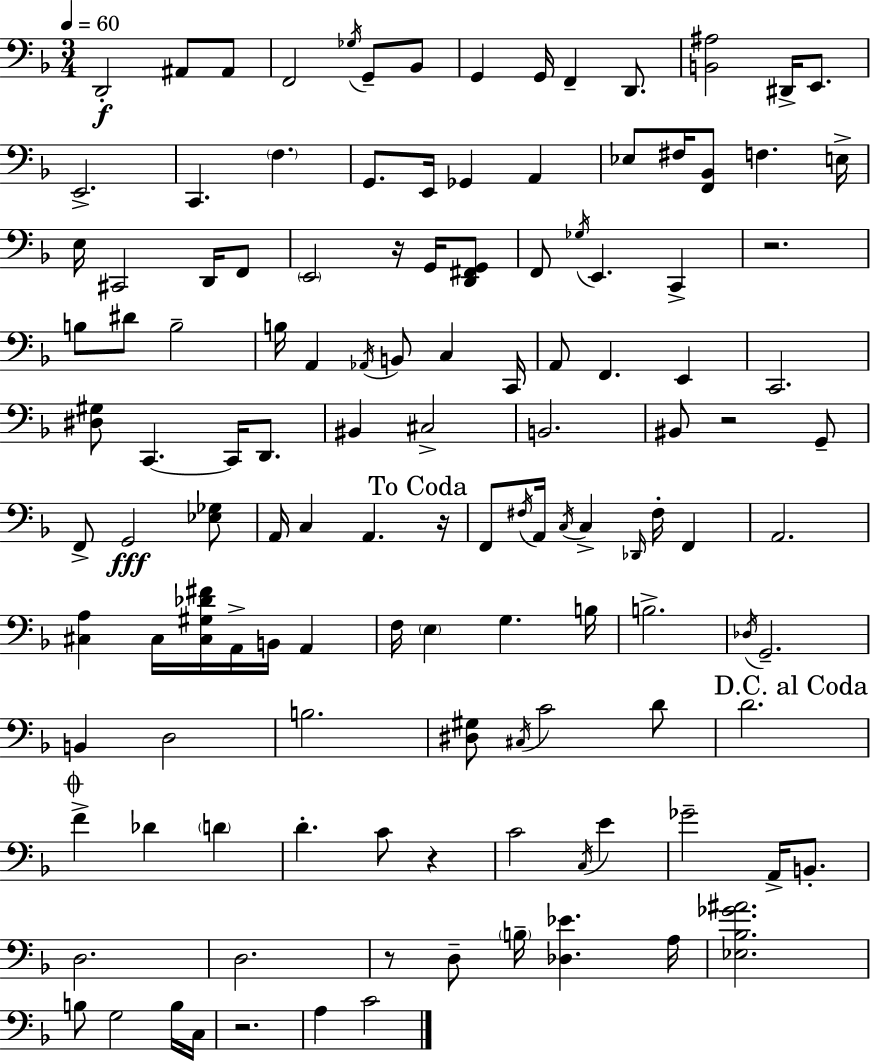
{
  \clef bass
  \numericTimeSignature
  \time 3/4
  \key f \major
  \tempo 4 = 60
  d,2-.\f ais,8 ais,8 | f,2 \acciaccatura { ges16 } g,8-- bes,8 | g,4 g,16 f,4-- d,8. | <b, ais>2 dis,16-> e,8. | \break e,2.-> | c,4. \parenthesize f4. | g,8. e,16 ges,4 a,4 | ees8 fis16 <f, bes,>8 f4. e16-> | \break e16 cis,2 d,16 f,8 | \parenthesize e,2 r16 g,16 <d, fis, g,>8 | f,8 \acciaccatura { ges16 } e,4. c,4-> | r2. | \break b8 dis'8 b2-- | b16 a,4 \acciaccatura { aes,16 } b,8 c4 c,16 | a,8 f,4. e,4 | c,2. | \break <dis gis>8 c,4.~ c,16 d,8. | bis,4 cis2-> | b,2. | bis,8 r2 g,8-- | \break f,8-> g,2\fff <ees ges>8 | a,16 c4 a,4. r16 | \once \override Score.RehearsalMark.break-visibility = #begin-of-line-invisible \once \override Score.RehearsalMark.self-alignment-X = #RIGHT \mark "To Coda" f,8 \acciaccatura { fis16 } a,16 \acciaccatura { c16 } c4-> \grace { des,16 } fis16-. f,4 | a,2. | \break <cis a>4 cis16 <cis gis des' fis'>16 a,16-> b,16 a,4 | f16 \parenthesize e4 g4. b16 | b2.-> | \acciaccatura { des16 } g,2.-- | \break b,4 d2 | b2. | <dis gis>8 \acciaccatura { cis16 } c'2 d'8 | d'2. | \break \once \override Score.RehearsalMark.break-visibility = #begin-of-line-invisible \once \override Score.RehearsalMark.self-alignment-X = #RIGHT \mark "D.C. al Coda" <>^\markup { \musicglyph "scripts.coda" } f'4-> des'4 \parenthesize d'4 | d'4.-. c'8 r4 | c'2 \acciaccatura { c16 } e'4 | ges'2-- a,16-> b,8.-. | \break d2. | d2. | r8 d8-- \parenthesize b16-- <des ees'>4. a16 | <ees bes ges' ais'>2. | \break b8 g2 b16 c16 | r2. | a4 c'2 | \bar "|."
}